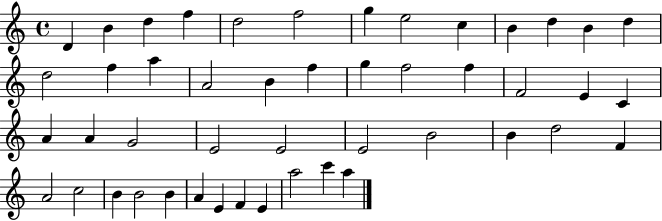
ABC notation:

X:1
T:
M:C
L:1/8
K:C
D2 B2 d2 f2 | d4 f4 | g2 e4 c2 | B2 d2 B2 d2 |
d4 f2 a2 | A4 B2 f2 | g2 f4 f2 | F4 E2 C2 |
A2 A2 G4 | E4 E4 | E4 B4 | B2 d4 F2 |
A4 c4 | B2 B4 B2 | A2 E2 F2 E2 | a4 c'2 a2 |]